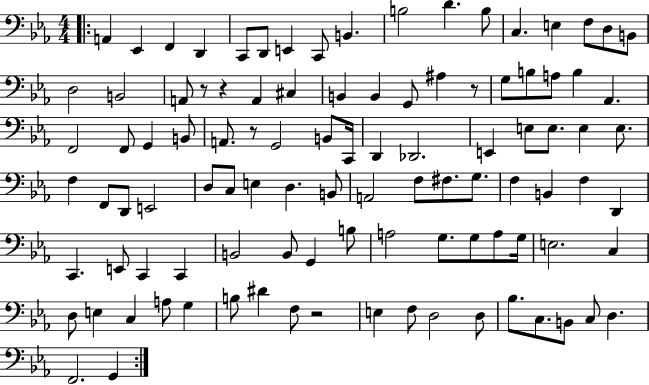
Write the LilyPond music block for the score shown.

{
  \clef bass
  \numericTimeSignature
  \time 4/4
  \key ees \major
  \repeat volta 2 { \bar ".|:" a,4 ees,4 f,4 d,4 | c,8 d,8 e,4 c,8 b,4. | b2 d'4. b8 | c4. e4 f8 d8 b,8 | \break d2 b,2 | a,8 r8 r4 a,4 cis4 | b,4 b,4 g,8 ais4 r8 | g8 b8 a8 b4 aes,4. | \break f,2 f,8 g,4 b,8 | a,8. r8 g,2 b,8 c,16 | d,4 des,2. | e,4 e8 e8. e4 e8. | \break f4 f,8 d,8 e,2 | d8 c8 e4 d4. b,8 | a,2 f8 fis8. g8. | f4 b,4 f4 d,4 | \break c,4. e,8 c,4 c,4 | b,2 b,8 g,4 b8 | a2 g8. g8 a8 g16 | e2. c4 | \break d8 e4 c4 a8 g4 | b8 dis'4 f8 r2 | e4 f8 d2 d8 | bes8. c8. b,8 c8 d4. | \break f,2. g,4 | }
}